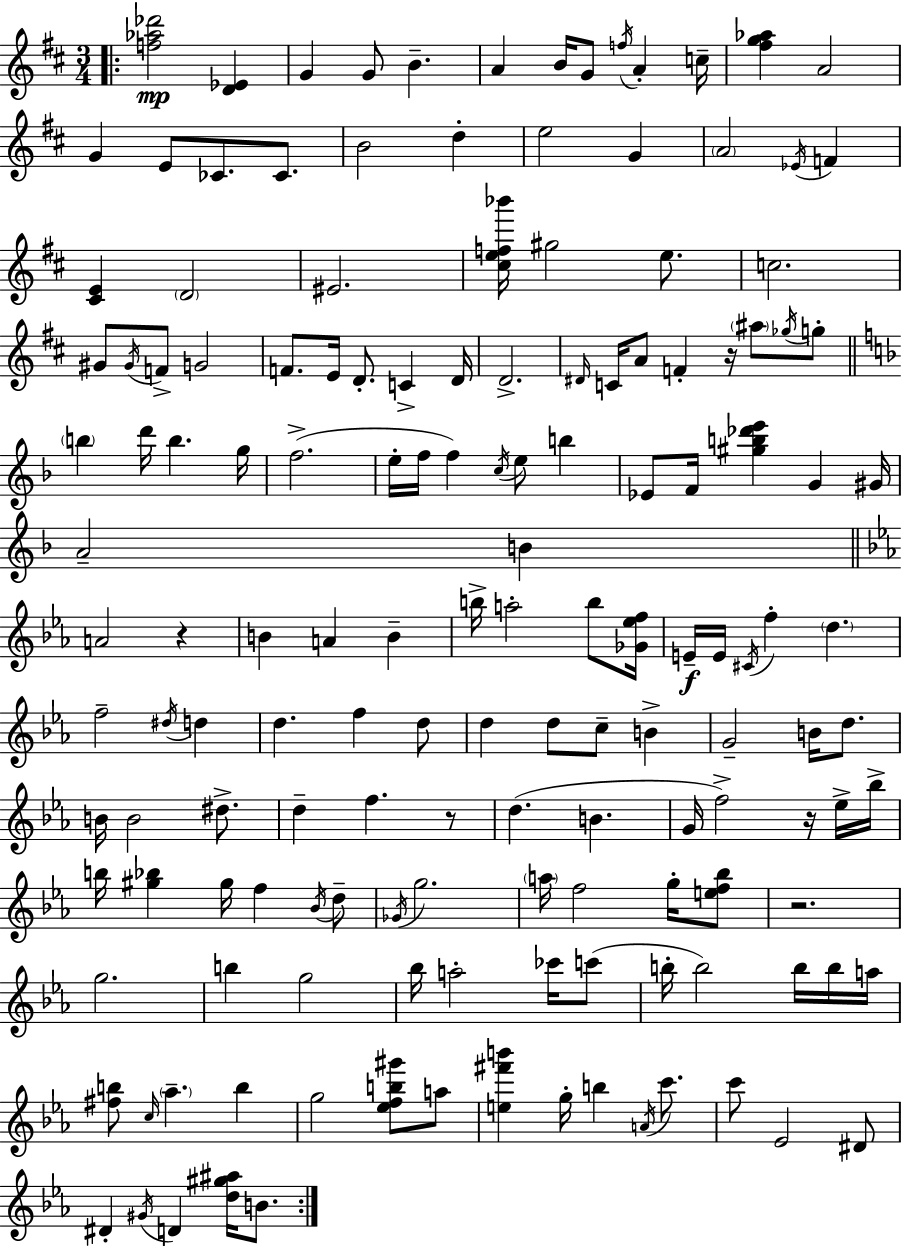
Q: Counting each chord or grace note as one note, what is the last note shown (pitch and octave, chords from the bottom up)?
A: B4